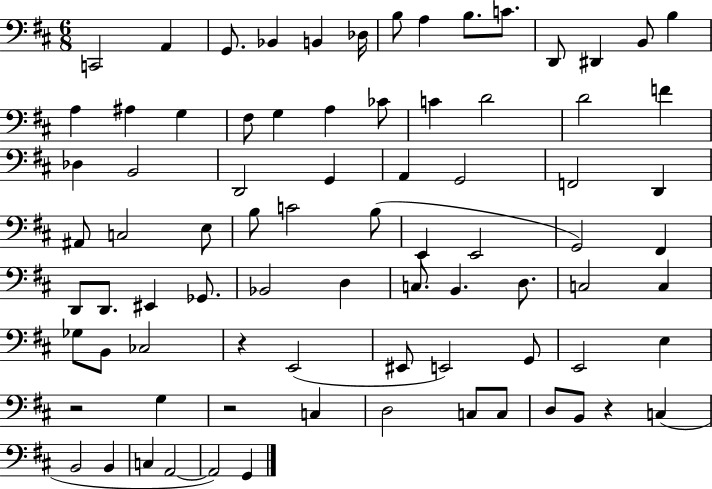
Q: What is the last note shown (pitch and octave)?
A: G2